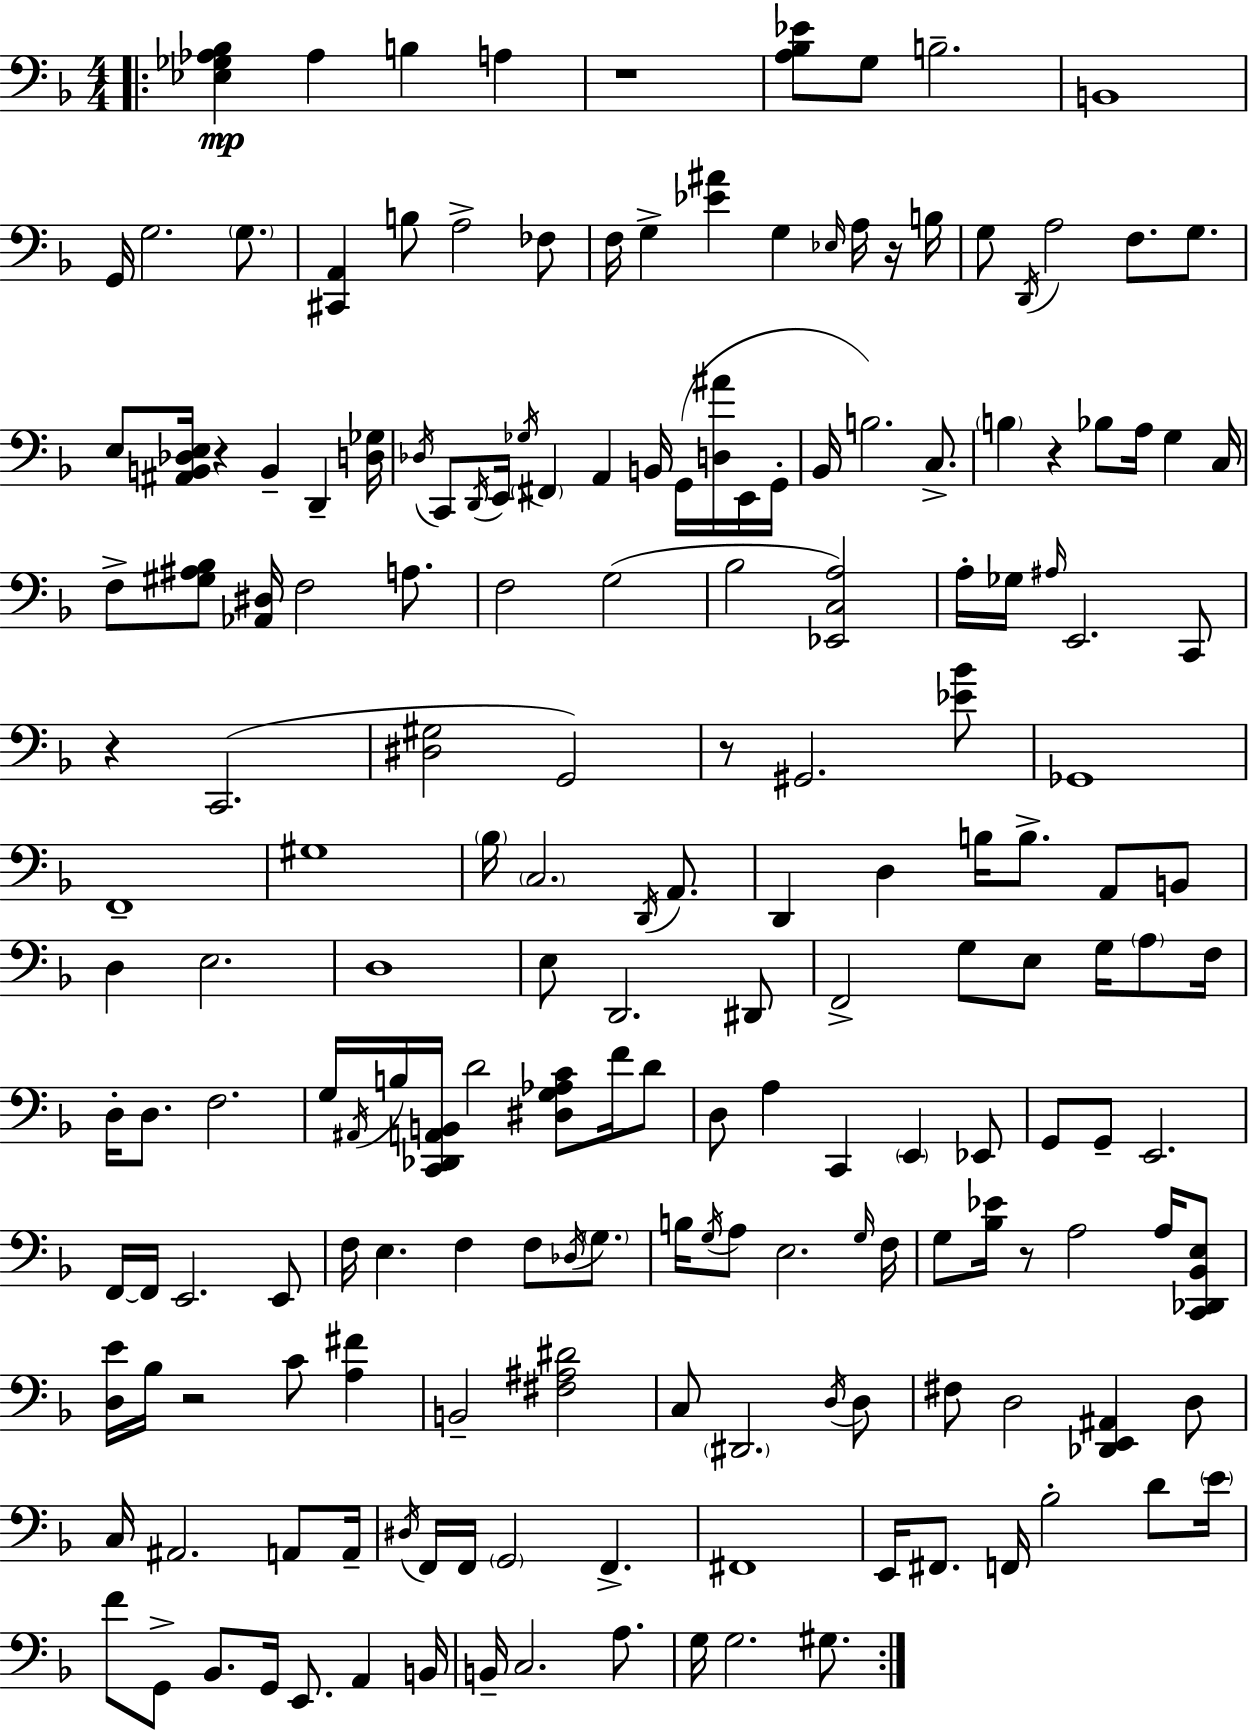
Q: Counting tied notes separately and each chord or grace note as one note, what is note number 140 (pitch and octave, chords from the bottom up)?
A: [A3,F#4]